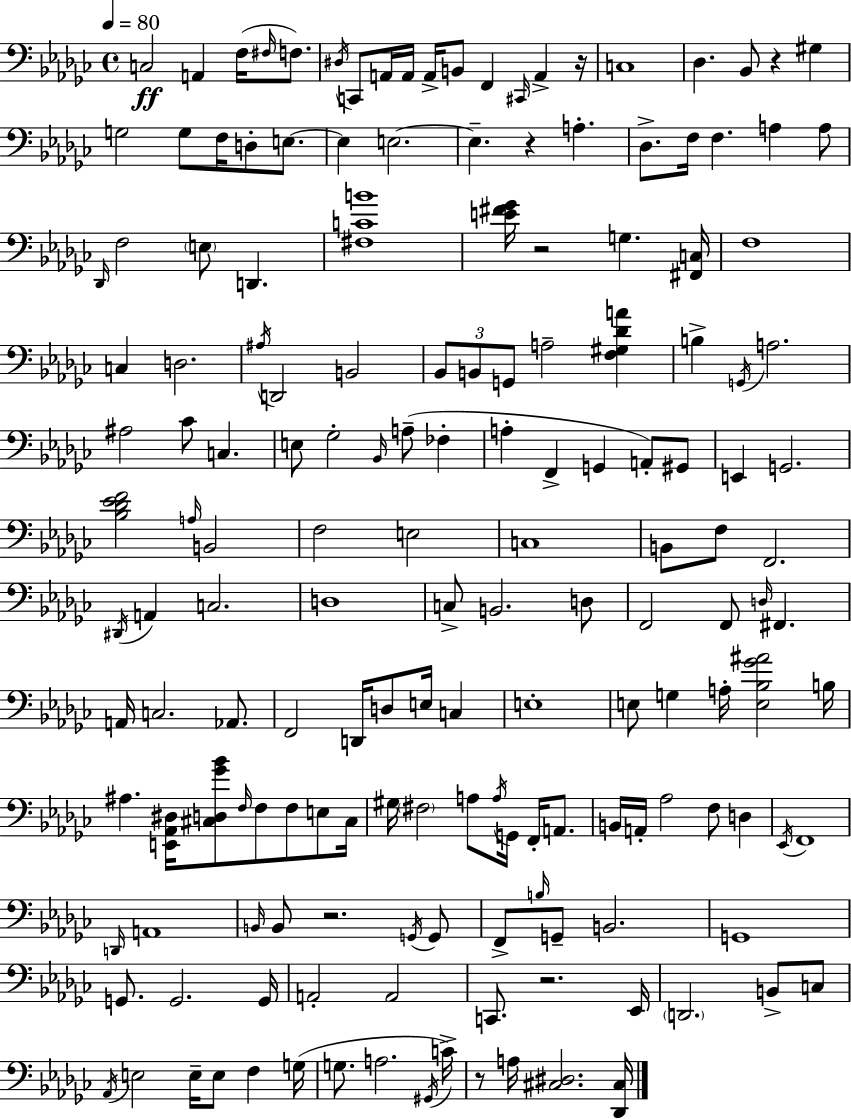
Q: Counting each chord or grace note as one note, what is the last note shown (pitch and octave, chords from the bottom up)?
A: [Db2,C#3]